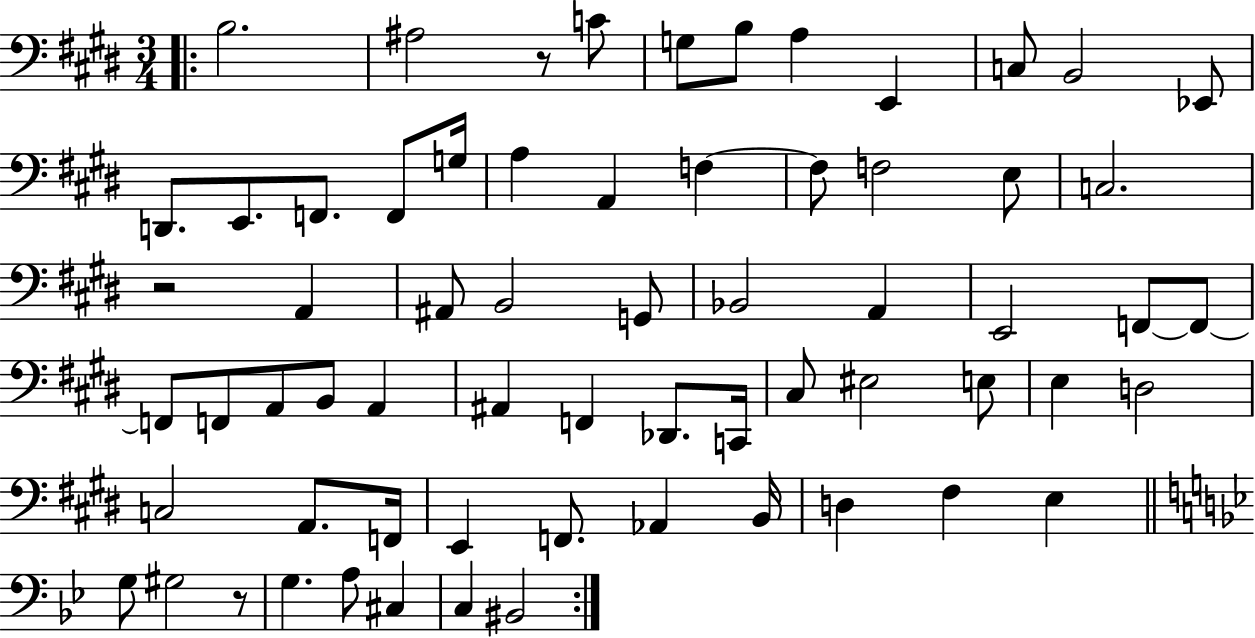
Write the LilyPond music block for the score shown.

{
  \clef bass
  \numericTimeSignature
  \time 3/4
  \key e \major
  \repeat volta 2 { \bar ".|:" b2. | ais2 r8 c'8 | g8 b8 a4 e,4 | c8 b,2 ees,8 | \break d,8. e,8. f,8. f,8 g16 | a4 a,4 f4~ | f8 f2 e8 | c2. | \break r2 a,4 | ais,8 b,2 g,8 | bes,2 a,4 | e,2 f,8~ f,8~ | \break f,8 f,8 a,8 b,8 a,4 | ais,4 f,4 des,8. c,16 | cis8 eis2 e8 | e4 d2 | \break c2 a,8. f,16 | e,4 f,8. aes,4 b,16 | d4 fis4 e4 | \bar "||" \break \key g \minor g8 gis2 r8 | g4. a8 cis4 | c4 bis,2 | }
}